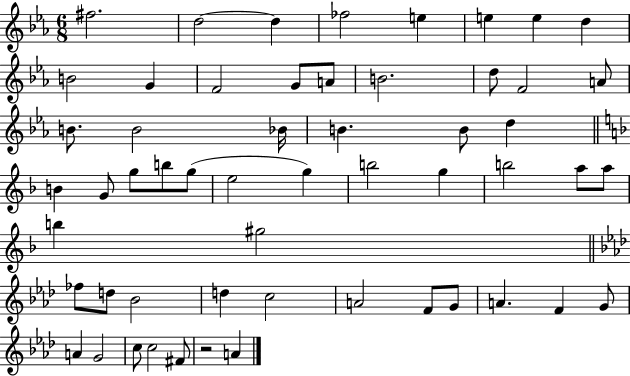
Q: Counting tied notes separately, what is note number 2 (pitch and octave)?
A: D5